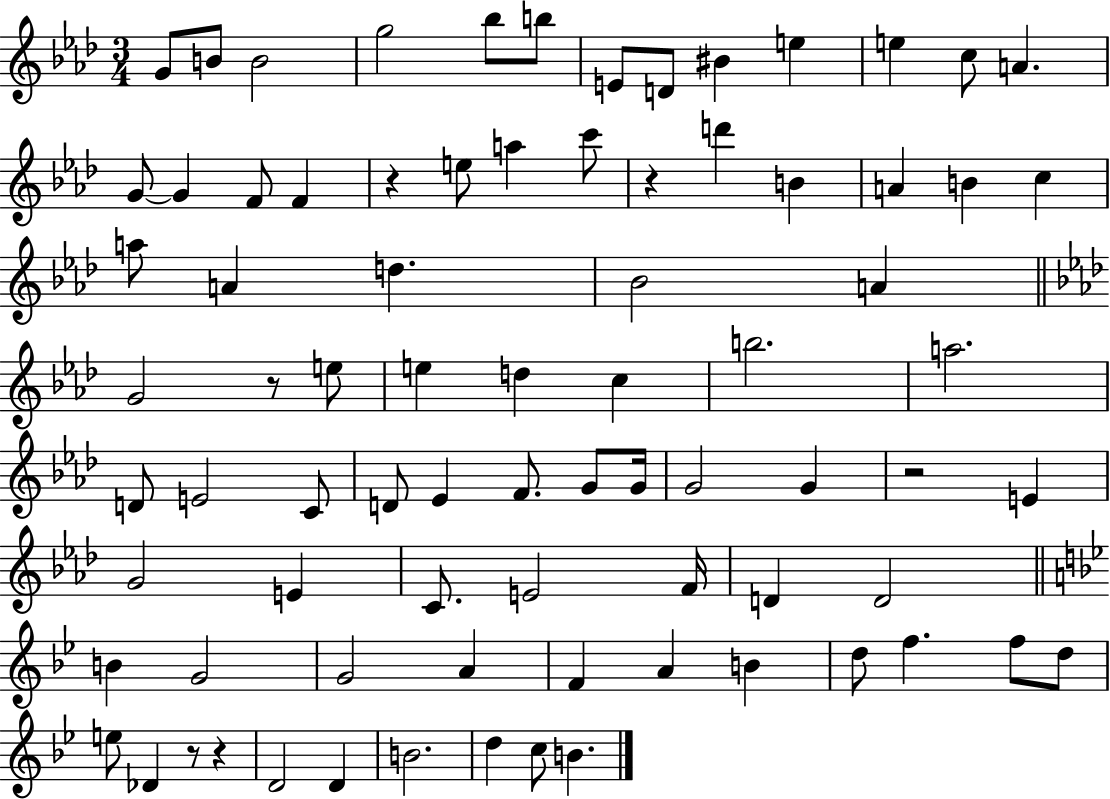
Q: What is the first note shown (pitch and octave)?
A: G4